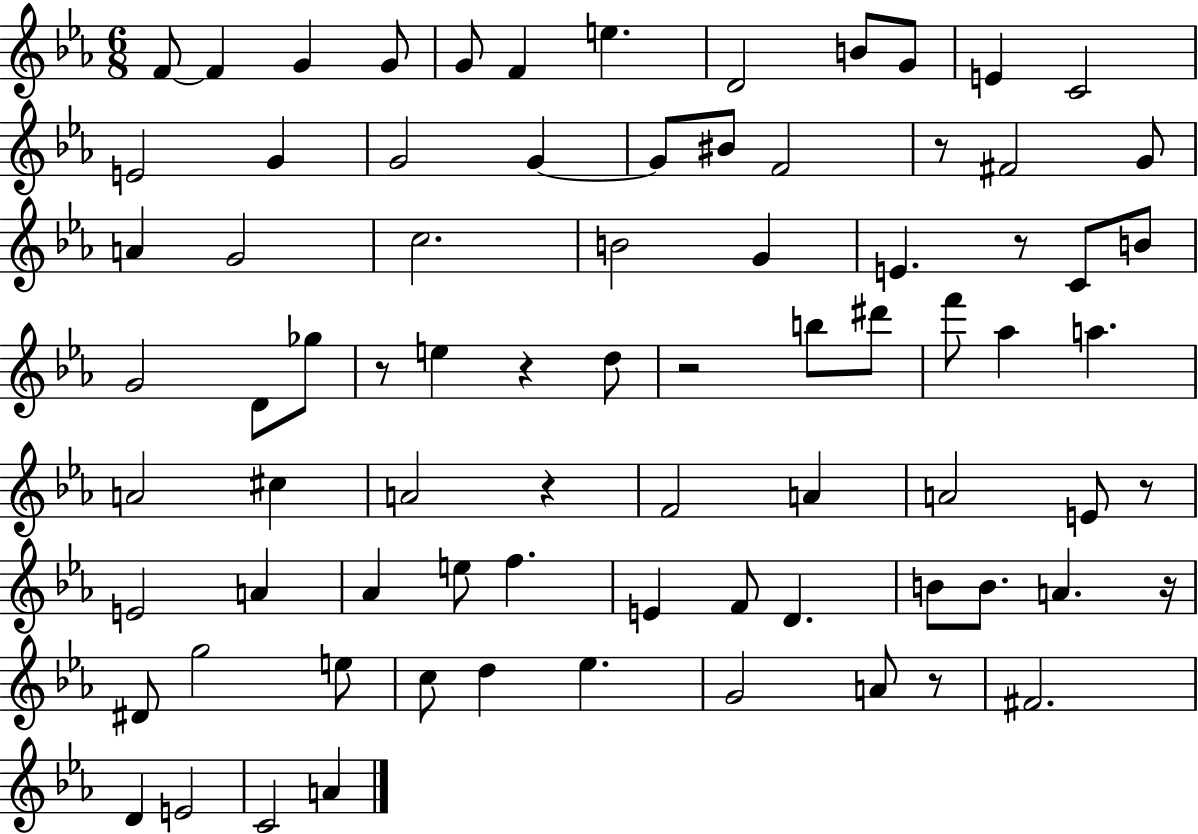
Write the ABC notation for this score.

X:1
T:
M:6/8
L:1/8
K:Eb
F- F2 G2 G | G F2 =e3 | D4 =B G | =E2 C4 |
=E4 G2 | G4 G2- | G ^B F4 | z ^F4 G |
=A2 G4 | c6 | =B4 G2 | =E3 z C =B |
G4 D _g | z =e2 z2 d | z4 =b ^d' | f' a2 =a3 |
=A4 ^c2 | =A4 z2 | F4 =A2 | =A4 =E z |
=E4 =A2 | A2 =e f3 | =E2 F D3 | =B =B3/2 =A3 z/2 |
^D g4 =e | c d2 e3 | G4 =A z | ^F6 |
D2 =E4 | C4 =A2 |]